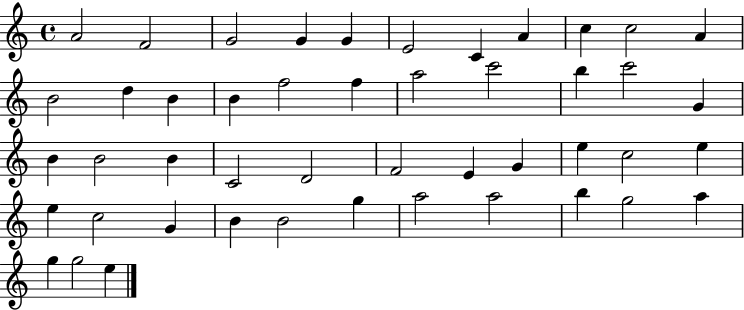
{
  \clef treble
  \time 4/4
  \defaultTimeSignature
  \key c \major
  a'2 f'2 | g'2 g'4 g'4 | e'2 c'4 a'4 | c''4 c''2 a'4 | \break b'2 d''4 b'4 | b'4 f''2 f''4 | a''2 c'''2 | b''4 c'''2 g'4 | \break b'4 b'2 b'4 | c'2 d'2 | f'2 e'4 g'4 | e''4 c''2 e''4 | \break e''4 c''2 g'4 | b'4 b'2 g''4 | a''2 a''2 | b''4 g''2 a''4 | \break g''4 g''2 e''4 | \bar "|."
}